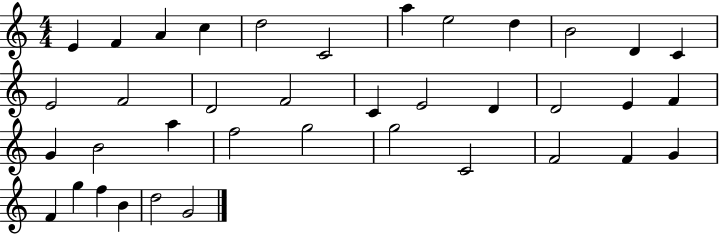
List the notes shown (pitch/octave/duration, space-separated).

E4/q F4/q A4/q C5/q D5/h C4/h A5/q E5/h D5/q B4/h D4/q C4/q E4/h F4/h D4/h F4/h C4/q E4/h D4/q D4/h E4/q F4/q G4/q B4/h A5/q F5/h G5/h G5/h C4/h F4/h F4/q G4/q F4/q G5/q F5/q B4/q D5/h G4/h